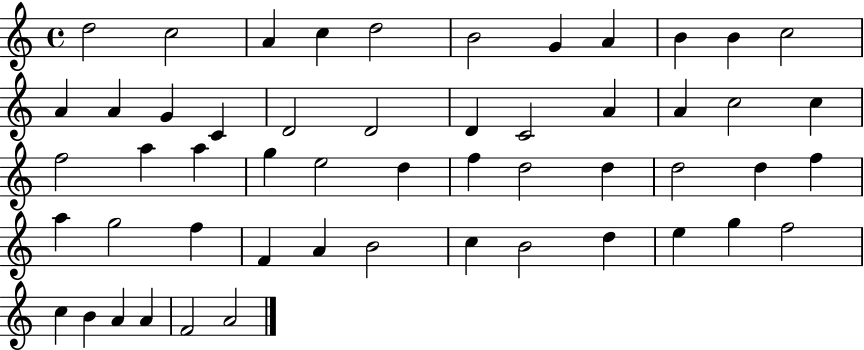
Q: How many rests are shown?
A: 0